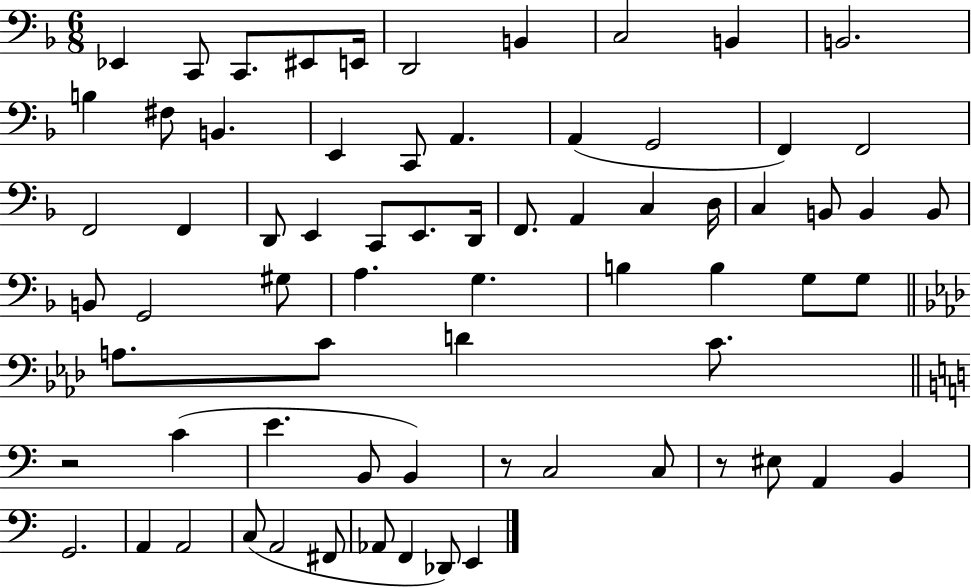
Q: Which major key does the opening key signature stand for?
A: F major